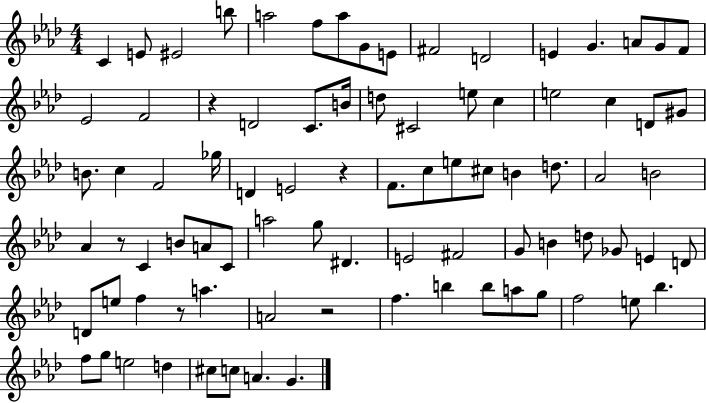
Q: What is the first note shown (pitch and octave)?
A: C4